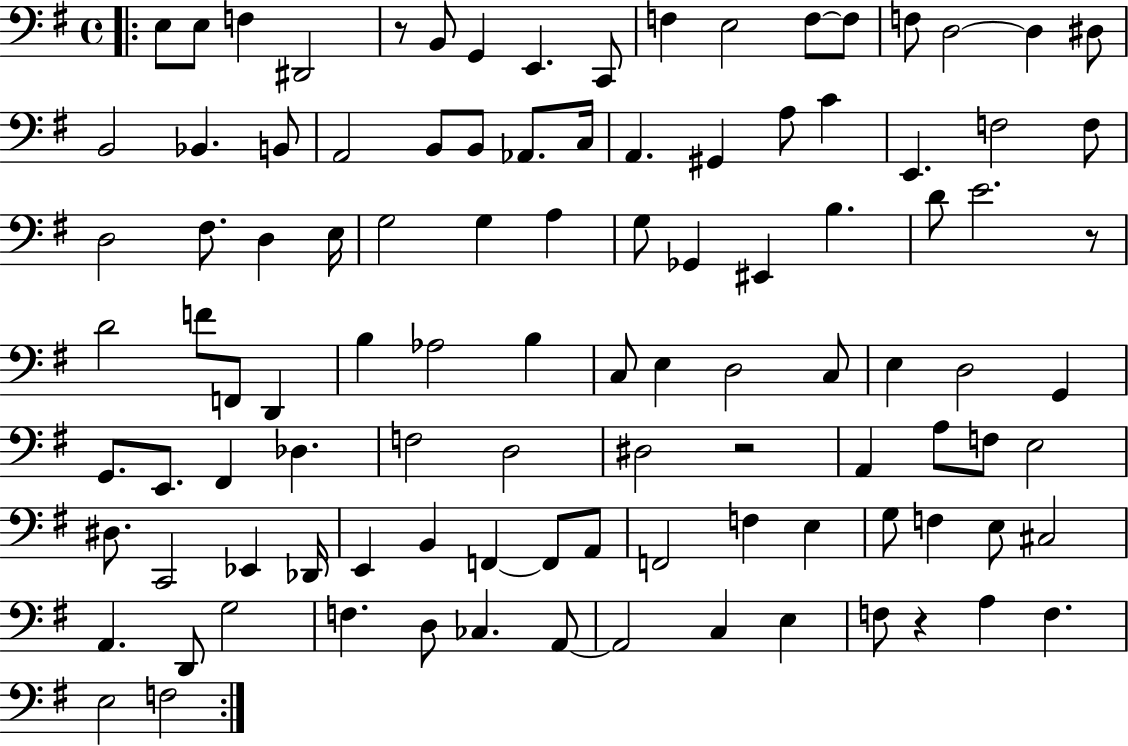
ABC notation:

X:1
T:
M:C
L:1/8
K:G clef=bass
|: E, E, =F,2 ^D,,4 | z B,, G,,2 E,,3 C,, | =F,2 E,4 =F,- =F, | =F, D,4- D,2 ^D, |
B,,4 _B,,3 =B,, | A,,4 B,, B,, _A,,3/2 C,/2 | A,,3 ^G,,2 A, C2 | E,,3 =F,4 =F, |
D,4 F,3/2 D,2 E,/2 | G,4 G,2 A,2 | G, _G,,2 ^E,,2 B,3 | D E6 z |
D4 =F =F,, D,,2 | B,2 _A,4 B,2 | C, E,2 D,4 C, | E,2 D,4 G,,2 |
G,,3/2 E,,3/2 F,,2 _D,3 | =F,4 D,4 | ^D,4 z4 | A,,2 A, =F, E,4 |
^D,3/2 C,,4 _E,,2 _D,,/2 | E,,2 B,,2 =F,,2- =F,, A,, | =F,,4 =F,2 E,2 | G, =F,2 E, ^C,4 |
A,,3 D,, G,4 | =F,3 D, _C,3 A,,- | A,,4 C,2 E,2 | =F, z2 A,2 =F,3 |
E,4 =F,4 :|